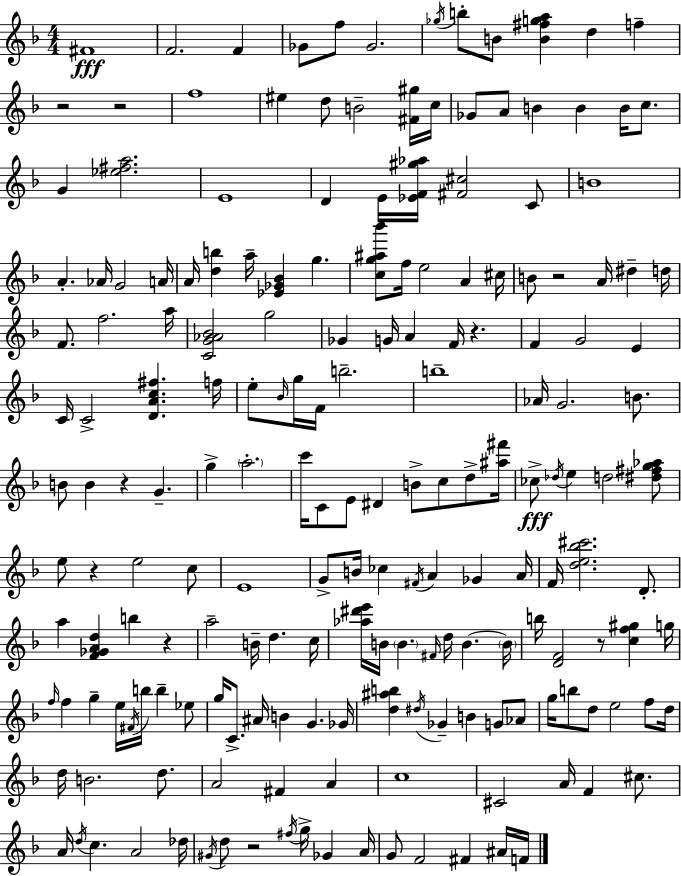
{
  \clef treble
  \numericTimeSignature
  \time 4/4
  \key d \minor
  fis'1\fff | f'2. f'4 | ges'8 f''8 ges'2. | \acciaccatura { ges''16 } b''8-. b'8 <b' fis'' g'' a''>4 d''4 f''4-- | \break r2 r2 | f''1 | eis''4 d''8 b'2-- <fis' gis''>16 c''16 | ges'8 a'8 b'4 b'4 b'16 c''8. | \break g'4 <ees'' fis'' a''>2. | e'1 | d'4 e'16 <ees' f' gis'' aes''>16 <fis' cis''>2 c'8 | b'1 | \break a'4.-. aes'16 g'2 a'16 | a'16 <d'' b''>4 a''16-- <ees' ges' bes'>4 g''4. | <c'' g'' ais'' bes'''>8 f''16 e''2 a'4 cis''16 | b'8 r2 a'16 dis''4-- d''16 | \break f'8. f''2. a''16 | <c' g' aes' bes'>2 g''2 | ges'4 g'16 a'4 f'16 r4. | f'4 g'2 e'4 | \break c'16 c'2-> <d' a' c'' fis''>4. f''16 | e''8-. \grace { bes'16 } g''16 f'16 b''2.-- | b''1-- | aes'16 g'2. b'8. | \break b'8 b'4 r4 g'4.-- | g''4-> \parenthesize a''2.-. | c'''16 c'8 e'8 dis'4 b'8-> c''8 d''8-> <ais'' fis'''>16 | ces''8->\fff \acciaccatura { des''16 } e''4 d''2 <dis'' fis'' g'' aes''>8 | \break e''8 r4 e''2 c''8 | e'1 | g'8-> b'16 ces''4 \acciaccatura { fis'16 } a'4 ges'4 a'16 | f'16 <d'' e'' bes'' cis'''>2. d'8.-. | \break a''4 <f' ges' a' d''>4 b''4 r4 | a''2-- b'16-- d''4. c''16 | <aes'' dis''' e'''>16 b'16 \parenthesize b'4. \grace { fis'16 } d''16 b'4.~ \parenthesize b'16 | b''16 <d' f'>2 r8 <c'' f'' gis''>4 g''16 | \break \grace { f''16 } f''4 g''4-- e''16 \acciaccatura { fis'16 } b''16 b''4-- ees''8 | g''16 c'8.-> ais'16 b'4 g'4. ges'16 | <d'' ais'' b''>4 \acciaccatura { dis''16 } ges'4-- b'4 g'8 aes'8 | g''16 b''8 d''8 e''2 f''8 d''16 | \break d''16 b'2. d''8. | a'2 fis'4 a'4 | c''1 | cis'2 a'16 f'4 cis''8. | \break a'16 \acciaccatura { d''16 } c''4. a'2 des''16 | \acciaccatura { gis'16 } d''8 r2 \acciaccatura { fis''16 } g''16-> ges'4 a'16 | g'8 f'2 fis'4 ais'16 f'16 | \bar "|."
}